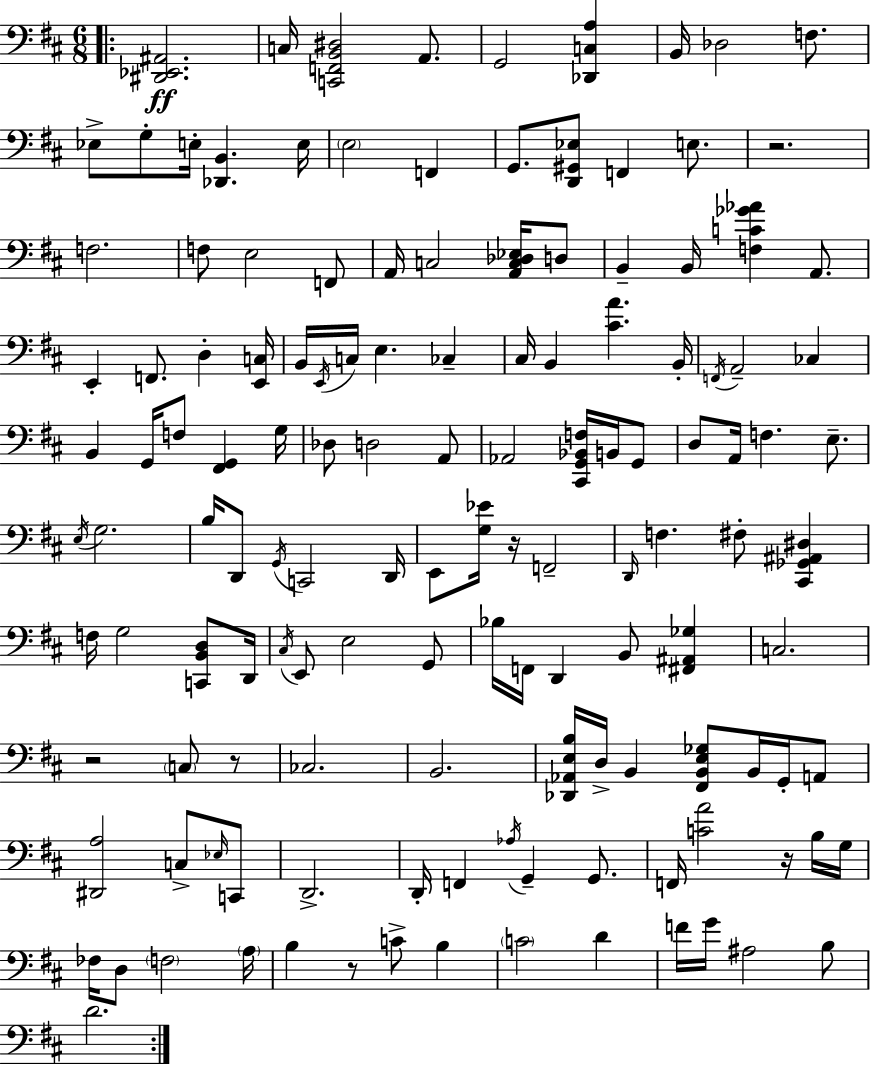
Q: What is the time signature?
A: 6/8